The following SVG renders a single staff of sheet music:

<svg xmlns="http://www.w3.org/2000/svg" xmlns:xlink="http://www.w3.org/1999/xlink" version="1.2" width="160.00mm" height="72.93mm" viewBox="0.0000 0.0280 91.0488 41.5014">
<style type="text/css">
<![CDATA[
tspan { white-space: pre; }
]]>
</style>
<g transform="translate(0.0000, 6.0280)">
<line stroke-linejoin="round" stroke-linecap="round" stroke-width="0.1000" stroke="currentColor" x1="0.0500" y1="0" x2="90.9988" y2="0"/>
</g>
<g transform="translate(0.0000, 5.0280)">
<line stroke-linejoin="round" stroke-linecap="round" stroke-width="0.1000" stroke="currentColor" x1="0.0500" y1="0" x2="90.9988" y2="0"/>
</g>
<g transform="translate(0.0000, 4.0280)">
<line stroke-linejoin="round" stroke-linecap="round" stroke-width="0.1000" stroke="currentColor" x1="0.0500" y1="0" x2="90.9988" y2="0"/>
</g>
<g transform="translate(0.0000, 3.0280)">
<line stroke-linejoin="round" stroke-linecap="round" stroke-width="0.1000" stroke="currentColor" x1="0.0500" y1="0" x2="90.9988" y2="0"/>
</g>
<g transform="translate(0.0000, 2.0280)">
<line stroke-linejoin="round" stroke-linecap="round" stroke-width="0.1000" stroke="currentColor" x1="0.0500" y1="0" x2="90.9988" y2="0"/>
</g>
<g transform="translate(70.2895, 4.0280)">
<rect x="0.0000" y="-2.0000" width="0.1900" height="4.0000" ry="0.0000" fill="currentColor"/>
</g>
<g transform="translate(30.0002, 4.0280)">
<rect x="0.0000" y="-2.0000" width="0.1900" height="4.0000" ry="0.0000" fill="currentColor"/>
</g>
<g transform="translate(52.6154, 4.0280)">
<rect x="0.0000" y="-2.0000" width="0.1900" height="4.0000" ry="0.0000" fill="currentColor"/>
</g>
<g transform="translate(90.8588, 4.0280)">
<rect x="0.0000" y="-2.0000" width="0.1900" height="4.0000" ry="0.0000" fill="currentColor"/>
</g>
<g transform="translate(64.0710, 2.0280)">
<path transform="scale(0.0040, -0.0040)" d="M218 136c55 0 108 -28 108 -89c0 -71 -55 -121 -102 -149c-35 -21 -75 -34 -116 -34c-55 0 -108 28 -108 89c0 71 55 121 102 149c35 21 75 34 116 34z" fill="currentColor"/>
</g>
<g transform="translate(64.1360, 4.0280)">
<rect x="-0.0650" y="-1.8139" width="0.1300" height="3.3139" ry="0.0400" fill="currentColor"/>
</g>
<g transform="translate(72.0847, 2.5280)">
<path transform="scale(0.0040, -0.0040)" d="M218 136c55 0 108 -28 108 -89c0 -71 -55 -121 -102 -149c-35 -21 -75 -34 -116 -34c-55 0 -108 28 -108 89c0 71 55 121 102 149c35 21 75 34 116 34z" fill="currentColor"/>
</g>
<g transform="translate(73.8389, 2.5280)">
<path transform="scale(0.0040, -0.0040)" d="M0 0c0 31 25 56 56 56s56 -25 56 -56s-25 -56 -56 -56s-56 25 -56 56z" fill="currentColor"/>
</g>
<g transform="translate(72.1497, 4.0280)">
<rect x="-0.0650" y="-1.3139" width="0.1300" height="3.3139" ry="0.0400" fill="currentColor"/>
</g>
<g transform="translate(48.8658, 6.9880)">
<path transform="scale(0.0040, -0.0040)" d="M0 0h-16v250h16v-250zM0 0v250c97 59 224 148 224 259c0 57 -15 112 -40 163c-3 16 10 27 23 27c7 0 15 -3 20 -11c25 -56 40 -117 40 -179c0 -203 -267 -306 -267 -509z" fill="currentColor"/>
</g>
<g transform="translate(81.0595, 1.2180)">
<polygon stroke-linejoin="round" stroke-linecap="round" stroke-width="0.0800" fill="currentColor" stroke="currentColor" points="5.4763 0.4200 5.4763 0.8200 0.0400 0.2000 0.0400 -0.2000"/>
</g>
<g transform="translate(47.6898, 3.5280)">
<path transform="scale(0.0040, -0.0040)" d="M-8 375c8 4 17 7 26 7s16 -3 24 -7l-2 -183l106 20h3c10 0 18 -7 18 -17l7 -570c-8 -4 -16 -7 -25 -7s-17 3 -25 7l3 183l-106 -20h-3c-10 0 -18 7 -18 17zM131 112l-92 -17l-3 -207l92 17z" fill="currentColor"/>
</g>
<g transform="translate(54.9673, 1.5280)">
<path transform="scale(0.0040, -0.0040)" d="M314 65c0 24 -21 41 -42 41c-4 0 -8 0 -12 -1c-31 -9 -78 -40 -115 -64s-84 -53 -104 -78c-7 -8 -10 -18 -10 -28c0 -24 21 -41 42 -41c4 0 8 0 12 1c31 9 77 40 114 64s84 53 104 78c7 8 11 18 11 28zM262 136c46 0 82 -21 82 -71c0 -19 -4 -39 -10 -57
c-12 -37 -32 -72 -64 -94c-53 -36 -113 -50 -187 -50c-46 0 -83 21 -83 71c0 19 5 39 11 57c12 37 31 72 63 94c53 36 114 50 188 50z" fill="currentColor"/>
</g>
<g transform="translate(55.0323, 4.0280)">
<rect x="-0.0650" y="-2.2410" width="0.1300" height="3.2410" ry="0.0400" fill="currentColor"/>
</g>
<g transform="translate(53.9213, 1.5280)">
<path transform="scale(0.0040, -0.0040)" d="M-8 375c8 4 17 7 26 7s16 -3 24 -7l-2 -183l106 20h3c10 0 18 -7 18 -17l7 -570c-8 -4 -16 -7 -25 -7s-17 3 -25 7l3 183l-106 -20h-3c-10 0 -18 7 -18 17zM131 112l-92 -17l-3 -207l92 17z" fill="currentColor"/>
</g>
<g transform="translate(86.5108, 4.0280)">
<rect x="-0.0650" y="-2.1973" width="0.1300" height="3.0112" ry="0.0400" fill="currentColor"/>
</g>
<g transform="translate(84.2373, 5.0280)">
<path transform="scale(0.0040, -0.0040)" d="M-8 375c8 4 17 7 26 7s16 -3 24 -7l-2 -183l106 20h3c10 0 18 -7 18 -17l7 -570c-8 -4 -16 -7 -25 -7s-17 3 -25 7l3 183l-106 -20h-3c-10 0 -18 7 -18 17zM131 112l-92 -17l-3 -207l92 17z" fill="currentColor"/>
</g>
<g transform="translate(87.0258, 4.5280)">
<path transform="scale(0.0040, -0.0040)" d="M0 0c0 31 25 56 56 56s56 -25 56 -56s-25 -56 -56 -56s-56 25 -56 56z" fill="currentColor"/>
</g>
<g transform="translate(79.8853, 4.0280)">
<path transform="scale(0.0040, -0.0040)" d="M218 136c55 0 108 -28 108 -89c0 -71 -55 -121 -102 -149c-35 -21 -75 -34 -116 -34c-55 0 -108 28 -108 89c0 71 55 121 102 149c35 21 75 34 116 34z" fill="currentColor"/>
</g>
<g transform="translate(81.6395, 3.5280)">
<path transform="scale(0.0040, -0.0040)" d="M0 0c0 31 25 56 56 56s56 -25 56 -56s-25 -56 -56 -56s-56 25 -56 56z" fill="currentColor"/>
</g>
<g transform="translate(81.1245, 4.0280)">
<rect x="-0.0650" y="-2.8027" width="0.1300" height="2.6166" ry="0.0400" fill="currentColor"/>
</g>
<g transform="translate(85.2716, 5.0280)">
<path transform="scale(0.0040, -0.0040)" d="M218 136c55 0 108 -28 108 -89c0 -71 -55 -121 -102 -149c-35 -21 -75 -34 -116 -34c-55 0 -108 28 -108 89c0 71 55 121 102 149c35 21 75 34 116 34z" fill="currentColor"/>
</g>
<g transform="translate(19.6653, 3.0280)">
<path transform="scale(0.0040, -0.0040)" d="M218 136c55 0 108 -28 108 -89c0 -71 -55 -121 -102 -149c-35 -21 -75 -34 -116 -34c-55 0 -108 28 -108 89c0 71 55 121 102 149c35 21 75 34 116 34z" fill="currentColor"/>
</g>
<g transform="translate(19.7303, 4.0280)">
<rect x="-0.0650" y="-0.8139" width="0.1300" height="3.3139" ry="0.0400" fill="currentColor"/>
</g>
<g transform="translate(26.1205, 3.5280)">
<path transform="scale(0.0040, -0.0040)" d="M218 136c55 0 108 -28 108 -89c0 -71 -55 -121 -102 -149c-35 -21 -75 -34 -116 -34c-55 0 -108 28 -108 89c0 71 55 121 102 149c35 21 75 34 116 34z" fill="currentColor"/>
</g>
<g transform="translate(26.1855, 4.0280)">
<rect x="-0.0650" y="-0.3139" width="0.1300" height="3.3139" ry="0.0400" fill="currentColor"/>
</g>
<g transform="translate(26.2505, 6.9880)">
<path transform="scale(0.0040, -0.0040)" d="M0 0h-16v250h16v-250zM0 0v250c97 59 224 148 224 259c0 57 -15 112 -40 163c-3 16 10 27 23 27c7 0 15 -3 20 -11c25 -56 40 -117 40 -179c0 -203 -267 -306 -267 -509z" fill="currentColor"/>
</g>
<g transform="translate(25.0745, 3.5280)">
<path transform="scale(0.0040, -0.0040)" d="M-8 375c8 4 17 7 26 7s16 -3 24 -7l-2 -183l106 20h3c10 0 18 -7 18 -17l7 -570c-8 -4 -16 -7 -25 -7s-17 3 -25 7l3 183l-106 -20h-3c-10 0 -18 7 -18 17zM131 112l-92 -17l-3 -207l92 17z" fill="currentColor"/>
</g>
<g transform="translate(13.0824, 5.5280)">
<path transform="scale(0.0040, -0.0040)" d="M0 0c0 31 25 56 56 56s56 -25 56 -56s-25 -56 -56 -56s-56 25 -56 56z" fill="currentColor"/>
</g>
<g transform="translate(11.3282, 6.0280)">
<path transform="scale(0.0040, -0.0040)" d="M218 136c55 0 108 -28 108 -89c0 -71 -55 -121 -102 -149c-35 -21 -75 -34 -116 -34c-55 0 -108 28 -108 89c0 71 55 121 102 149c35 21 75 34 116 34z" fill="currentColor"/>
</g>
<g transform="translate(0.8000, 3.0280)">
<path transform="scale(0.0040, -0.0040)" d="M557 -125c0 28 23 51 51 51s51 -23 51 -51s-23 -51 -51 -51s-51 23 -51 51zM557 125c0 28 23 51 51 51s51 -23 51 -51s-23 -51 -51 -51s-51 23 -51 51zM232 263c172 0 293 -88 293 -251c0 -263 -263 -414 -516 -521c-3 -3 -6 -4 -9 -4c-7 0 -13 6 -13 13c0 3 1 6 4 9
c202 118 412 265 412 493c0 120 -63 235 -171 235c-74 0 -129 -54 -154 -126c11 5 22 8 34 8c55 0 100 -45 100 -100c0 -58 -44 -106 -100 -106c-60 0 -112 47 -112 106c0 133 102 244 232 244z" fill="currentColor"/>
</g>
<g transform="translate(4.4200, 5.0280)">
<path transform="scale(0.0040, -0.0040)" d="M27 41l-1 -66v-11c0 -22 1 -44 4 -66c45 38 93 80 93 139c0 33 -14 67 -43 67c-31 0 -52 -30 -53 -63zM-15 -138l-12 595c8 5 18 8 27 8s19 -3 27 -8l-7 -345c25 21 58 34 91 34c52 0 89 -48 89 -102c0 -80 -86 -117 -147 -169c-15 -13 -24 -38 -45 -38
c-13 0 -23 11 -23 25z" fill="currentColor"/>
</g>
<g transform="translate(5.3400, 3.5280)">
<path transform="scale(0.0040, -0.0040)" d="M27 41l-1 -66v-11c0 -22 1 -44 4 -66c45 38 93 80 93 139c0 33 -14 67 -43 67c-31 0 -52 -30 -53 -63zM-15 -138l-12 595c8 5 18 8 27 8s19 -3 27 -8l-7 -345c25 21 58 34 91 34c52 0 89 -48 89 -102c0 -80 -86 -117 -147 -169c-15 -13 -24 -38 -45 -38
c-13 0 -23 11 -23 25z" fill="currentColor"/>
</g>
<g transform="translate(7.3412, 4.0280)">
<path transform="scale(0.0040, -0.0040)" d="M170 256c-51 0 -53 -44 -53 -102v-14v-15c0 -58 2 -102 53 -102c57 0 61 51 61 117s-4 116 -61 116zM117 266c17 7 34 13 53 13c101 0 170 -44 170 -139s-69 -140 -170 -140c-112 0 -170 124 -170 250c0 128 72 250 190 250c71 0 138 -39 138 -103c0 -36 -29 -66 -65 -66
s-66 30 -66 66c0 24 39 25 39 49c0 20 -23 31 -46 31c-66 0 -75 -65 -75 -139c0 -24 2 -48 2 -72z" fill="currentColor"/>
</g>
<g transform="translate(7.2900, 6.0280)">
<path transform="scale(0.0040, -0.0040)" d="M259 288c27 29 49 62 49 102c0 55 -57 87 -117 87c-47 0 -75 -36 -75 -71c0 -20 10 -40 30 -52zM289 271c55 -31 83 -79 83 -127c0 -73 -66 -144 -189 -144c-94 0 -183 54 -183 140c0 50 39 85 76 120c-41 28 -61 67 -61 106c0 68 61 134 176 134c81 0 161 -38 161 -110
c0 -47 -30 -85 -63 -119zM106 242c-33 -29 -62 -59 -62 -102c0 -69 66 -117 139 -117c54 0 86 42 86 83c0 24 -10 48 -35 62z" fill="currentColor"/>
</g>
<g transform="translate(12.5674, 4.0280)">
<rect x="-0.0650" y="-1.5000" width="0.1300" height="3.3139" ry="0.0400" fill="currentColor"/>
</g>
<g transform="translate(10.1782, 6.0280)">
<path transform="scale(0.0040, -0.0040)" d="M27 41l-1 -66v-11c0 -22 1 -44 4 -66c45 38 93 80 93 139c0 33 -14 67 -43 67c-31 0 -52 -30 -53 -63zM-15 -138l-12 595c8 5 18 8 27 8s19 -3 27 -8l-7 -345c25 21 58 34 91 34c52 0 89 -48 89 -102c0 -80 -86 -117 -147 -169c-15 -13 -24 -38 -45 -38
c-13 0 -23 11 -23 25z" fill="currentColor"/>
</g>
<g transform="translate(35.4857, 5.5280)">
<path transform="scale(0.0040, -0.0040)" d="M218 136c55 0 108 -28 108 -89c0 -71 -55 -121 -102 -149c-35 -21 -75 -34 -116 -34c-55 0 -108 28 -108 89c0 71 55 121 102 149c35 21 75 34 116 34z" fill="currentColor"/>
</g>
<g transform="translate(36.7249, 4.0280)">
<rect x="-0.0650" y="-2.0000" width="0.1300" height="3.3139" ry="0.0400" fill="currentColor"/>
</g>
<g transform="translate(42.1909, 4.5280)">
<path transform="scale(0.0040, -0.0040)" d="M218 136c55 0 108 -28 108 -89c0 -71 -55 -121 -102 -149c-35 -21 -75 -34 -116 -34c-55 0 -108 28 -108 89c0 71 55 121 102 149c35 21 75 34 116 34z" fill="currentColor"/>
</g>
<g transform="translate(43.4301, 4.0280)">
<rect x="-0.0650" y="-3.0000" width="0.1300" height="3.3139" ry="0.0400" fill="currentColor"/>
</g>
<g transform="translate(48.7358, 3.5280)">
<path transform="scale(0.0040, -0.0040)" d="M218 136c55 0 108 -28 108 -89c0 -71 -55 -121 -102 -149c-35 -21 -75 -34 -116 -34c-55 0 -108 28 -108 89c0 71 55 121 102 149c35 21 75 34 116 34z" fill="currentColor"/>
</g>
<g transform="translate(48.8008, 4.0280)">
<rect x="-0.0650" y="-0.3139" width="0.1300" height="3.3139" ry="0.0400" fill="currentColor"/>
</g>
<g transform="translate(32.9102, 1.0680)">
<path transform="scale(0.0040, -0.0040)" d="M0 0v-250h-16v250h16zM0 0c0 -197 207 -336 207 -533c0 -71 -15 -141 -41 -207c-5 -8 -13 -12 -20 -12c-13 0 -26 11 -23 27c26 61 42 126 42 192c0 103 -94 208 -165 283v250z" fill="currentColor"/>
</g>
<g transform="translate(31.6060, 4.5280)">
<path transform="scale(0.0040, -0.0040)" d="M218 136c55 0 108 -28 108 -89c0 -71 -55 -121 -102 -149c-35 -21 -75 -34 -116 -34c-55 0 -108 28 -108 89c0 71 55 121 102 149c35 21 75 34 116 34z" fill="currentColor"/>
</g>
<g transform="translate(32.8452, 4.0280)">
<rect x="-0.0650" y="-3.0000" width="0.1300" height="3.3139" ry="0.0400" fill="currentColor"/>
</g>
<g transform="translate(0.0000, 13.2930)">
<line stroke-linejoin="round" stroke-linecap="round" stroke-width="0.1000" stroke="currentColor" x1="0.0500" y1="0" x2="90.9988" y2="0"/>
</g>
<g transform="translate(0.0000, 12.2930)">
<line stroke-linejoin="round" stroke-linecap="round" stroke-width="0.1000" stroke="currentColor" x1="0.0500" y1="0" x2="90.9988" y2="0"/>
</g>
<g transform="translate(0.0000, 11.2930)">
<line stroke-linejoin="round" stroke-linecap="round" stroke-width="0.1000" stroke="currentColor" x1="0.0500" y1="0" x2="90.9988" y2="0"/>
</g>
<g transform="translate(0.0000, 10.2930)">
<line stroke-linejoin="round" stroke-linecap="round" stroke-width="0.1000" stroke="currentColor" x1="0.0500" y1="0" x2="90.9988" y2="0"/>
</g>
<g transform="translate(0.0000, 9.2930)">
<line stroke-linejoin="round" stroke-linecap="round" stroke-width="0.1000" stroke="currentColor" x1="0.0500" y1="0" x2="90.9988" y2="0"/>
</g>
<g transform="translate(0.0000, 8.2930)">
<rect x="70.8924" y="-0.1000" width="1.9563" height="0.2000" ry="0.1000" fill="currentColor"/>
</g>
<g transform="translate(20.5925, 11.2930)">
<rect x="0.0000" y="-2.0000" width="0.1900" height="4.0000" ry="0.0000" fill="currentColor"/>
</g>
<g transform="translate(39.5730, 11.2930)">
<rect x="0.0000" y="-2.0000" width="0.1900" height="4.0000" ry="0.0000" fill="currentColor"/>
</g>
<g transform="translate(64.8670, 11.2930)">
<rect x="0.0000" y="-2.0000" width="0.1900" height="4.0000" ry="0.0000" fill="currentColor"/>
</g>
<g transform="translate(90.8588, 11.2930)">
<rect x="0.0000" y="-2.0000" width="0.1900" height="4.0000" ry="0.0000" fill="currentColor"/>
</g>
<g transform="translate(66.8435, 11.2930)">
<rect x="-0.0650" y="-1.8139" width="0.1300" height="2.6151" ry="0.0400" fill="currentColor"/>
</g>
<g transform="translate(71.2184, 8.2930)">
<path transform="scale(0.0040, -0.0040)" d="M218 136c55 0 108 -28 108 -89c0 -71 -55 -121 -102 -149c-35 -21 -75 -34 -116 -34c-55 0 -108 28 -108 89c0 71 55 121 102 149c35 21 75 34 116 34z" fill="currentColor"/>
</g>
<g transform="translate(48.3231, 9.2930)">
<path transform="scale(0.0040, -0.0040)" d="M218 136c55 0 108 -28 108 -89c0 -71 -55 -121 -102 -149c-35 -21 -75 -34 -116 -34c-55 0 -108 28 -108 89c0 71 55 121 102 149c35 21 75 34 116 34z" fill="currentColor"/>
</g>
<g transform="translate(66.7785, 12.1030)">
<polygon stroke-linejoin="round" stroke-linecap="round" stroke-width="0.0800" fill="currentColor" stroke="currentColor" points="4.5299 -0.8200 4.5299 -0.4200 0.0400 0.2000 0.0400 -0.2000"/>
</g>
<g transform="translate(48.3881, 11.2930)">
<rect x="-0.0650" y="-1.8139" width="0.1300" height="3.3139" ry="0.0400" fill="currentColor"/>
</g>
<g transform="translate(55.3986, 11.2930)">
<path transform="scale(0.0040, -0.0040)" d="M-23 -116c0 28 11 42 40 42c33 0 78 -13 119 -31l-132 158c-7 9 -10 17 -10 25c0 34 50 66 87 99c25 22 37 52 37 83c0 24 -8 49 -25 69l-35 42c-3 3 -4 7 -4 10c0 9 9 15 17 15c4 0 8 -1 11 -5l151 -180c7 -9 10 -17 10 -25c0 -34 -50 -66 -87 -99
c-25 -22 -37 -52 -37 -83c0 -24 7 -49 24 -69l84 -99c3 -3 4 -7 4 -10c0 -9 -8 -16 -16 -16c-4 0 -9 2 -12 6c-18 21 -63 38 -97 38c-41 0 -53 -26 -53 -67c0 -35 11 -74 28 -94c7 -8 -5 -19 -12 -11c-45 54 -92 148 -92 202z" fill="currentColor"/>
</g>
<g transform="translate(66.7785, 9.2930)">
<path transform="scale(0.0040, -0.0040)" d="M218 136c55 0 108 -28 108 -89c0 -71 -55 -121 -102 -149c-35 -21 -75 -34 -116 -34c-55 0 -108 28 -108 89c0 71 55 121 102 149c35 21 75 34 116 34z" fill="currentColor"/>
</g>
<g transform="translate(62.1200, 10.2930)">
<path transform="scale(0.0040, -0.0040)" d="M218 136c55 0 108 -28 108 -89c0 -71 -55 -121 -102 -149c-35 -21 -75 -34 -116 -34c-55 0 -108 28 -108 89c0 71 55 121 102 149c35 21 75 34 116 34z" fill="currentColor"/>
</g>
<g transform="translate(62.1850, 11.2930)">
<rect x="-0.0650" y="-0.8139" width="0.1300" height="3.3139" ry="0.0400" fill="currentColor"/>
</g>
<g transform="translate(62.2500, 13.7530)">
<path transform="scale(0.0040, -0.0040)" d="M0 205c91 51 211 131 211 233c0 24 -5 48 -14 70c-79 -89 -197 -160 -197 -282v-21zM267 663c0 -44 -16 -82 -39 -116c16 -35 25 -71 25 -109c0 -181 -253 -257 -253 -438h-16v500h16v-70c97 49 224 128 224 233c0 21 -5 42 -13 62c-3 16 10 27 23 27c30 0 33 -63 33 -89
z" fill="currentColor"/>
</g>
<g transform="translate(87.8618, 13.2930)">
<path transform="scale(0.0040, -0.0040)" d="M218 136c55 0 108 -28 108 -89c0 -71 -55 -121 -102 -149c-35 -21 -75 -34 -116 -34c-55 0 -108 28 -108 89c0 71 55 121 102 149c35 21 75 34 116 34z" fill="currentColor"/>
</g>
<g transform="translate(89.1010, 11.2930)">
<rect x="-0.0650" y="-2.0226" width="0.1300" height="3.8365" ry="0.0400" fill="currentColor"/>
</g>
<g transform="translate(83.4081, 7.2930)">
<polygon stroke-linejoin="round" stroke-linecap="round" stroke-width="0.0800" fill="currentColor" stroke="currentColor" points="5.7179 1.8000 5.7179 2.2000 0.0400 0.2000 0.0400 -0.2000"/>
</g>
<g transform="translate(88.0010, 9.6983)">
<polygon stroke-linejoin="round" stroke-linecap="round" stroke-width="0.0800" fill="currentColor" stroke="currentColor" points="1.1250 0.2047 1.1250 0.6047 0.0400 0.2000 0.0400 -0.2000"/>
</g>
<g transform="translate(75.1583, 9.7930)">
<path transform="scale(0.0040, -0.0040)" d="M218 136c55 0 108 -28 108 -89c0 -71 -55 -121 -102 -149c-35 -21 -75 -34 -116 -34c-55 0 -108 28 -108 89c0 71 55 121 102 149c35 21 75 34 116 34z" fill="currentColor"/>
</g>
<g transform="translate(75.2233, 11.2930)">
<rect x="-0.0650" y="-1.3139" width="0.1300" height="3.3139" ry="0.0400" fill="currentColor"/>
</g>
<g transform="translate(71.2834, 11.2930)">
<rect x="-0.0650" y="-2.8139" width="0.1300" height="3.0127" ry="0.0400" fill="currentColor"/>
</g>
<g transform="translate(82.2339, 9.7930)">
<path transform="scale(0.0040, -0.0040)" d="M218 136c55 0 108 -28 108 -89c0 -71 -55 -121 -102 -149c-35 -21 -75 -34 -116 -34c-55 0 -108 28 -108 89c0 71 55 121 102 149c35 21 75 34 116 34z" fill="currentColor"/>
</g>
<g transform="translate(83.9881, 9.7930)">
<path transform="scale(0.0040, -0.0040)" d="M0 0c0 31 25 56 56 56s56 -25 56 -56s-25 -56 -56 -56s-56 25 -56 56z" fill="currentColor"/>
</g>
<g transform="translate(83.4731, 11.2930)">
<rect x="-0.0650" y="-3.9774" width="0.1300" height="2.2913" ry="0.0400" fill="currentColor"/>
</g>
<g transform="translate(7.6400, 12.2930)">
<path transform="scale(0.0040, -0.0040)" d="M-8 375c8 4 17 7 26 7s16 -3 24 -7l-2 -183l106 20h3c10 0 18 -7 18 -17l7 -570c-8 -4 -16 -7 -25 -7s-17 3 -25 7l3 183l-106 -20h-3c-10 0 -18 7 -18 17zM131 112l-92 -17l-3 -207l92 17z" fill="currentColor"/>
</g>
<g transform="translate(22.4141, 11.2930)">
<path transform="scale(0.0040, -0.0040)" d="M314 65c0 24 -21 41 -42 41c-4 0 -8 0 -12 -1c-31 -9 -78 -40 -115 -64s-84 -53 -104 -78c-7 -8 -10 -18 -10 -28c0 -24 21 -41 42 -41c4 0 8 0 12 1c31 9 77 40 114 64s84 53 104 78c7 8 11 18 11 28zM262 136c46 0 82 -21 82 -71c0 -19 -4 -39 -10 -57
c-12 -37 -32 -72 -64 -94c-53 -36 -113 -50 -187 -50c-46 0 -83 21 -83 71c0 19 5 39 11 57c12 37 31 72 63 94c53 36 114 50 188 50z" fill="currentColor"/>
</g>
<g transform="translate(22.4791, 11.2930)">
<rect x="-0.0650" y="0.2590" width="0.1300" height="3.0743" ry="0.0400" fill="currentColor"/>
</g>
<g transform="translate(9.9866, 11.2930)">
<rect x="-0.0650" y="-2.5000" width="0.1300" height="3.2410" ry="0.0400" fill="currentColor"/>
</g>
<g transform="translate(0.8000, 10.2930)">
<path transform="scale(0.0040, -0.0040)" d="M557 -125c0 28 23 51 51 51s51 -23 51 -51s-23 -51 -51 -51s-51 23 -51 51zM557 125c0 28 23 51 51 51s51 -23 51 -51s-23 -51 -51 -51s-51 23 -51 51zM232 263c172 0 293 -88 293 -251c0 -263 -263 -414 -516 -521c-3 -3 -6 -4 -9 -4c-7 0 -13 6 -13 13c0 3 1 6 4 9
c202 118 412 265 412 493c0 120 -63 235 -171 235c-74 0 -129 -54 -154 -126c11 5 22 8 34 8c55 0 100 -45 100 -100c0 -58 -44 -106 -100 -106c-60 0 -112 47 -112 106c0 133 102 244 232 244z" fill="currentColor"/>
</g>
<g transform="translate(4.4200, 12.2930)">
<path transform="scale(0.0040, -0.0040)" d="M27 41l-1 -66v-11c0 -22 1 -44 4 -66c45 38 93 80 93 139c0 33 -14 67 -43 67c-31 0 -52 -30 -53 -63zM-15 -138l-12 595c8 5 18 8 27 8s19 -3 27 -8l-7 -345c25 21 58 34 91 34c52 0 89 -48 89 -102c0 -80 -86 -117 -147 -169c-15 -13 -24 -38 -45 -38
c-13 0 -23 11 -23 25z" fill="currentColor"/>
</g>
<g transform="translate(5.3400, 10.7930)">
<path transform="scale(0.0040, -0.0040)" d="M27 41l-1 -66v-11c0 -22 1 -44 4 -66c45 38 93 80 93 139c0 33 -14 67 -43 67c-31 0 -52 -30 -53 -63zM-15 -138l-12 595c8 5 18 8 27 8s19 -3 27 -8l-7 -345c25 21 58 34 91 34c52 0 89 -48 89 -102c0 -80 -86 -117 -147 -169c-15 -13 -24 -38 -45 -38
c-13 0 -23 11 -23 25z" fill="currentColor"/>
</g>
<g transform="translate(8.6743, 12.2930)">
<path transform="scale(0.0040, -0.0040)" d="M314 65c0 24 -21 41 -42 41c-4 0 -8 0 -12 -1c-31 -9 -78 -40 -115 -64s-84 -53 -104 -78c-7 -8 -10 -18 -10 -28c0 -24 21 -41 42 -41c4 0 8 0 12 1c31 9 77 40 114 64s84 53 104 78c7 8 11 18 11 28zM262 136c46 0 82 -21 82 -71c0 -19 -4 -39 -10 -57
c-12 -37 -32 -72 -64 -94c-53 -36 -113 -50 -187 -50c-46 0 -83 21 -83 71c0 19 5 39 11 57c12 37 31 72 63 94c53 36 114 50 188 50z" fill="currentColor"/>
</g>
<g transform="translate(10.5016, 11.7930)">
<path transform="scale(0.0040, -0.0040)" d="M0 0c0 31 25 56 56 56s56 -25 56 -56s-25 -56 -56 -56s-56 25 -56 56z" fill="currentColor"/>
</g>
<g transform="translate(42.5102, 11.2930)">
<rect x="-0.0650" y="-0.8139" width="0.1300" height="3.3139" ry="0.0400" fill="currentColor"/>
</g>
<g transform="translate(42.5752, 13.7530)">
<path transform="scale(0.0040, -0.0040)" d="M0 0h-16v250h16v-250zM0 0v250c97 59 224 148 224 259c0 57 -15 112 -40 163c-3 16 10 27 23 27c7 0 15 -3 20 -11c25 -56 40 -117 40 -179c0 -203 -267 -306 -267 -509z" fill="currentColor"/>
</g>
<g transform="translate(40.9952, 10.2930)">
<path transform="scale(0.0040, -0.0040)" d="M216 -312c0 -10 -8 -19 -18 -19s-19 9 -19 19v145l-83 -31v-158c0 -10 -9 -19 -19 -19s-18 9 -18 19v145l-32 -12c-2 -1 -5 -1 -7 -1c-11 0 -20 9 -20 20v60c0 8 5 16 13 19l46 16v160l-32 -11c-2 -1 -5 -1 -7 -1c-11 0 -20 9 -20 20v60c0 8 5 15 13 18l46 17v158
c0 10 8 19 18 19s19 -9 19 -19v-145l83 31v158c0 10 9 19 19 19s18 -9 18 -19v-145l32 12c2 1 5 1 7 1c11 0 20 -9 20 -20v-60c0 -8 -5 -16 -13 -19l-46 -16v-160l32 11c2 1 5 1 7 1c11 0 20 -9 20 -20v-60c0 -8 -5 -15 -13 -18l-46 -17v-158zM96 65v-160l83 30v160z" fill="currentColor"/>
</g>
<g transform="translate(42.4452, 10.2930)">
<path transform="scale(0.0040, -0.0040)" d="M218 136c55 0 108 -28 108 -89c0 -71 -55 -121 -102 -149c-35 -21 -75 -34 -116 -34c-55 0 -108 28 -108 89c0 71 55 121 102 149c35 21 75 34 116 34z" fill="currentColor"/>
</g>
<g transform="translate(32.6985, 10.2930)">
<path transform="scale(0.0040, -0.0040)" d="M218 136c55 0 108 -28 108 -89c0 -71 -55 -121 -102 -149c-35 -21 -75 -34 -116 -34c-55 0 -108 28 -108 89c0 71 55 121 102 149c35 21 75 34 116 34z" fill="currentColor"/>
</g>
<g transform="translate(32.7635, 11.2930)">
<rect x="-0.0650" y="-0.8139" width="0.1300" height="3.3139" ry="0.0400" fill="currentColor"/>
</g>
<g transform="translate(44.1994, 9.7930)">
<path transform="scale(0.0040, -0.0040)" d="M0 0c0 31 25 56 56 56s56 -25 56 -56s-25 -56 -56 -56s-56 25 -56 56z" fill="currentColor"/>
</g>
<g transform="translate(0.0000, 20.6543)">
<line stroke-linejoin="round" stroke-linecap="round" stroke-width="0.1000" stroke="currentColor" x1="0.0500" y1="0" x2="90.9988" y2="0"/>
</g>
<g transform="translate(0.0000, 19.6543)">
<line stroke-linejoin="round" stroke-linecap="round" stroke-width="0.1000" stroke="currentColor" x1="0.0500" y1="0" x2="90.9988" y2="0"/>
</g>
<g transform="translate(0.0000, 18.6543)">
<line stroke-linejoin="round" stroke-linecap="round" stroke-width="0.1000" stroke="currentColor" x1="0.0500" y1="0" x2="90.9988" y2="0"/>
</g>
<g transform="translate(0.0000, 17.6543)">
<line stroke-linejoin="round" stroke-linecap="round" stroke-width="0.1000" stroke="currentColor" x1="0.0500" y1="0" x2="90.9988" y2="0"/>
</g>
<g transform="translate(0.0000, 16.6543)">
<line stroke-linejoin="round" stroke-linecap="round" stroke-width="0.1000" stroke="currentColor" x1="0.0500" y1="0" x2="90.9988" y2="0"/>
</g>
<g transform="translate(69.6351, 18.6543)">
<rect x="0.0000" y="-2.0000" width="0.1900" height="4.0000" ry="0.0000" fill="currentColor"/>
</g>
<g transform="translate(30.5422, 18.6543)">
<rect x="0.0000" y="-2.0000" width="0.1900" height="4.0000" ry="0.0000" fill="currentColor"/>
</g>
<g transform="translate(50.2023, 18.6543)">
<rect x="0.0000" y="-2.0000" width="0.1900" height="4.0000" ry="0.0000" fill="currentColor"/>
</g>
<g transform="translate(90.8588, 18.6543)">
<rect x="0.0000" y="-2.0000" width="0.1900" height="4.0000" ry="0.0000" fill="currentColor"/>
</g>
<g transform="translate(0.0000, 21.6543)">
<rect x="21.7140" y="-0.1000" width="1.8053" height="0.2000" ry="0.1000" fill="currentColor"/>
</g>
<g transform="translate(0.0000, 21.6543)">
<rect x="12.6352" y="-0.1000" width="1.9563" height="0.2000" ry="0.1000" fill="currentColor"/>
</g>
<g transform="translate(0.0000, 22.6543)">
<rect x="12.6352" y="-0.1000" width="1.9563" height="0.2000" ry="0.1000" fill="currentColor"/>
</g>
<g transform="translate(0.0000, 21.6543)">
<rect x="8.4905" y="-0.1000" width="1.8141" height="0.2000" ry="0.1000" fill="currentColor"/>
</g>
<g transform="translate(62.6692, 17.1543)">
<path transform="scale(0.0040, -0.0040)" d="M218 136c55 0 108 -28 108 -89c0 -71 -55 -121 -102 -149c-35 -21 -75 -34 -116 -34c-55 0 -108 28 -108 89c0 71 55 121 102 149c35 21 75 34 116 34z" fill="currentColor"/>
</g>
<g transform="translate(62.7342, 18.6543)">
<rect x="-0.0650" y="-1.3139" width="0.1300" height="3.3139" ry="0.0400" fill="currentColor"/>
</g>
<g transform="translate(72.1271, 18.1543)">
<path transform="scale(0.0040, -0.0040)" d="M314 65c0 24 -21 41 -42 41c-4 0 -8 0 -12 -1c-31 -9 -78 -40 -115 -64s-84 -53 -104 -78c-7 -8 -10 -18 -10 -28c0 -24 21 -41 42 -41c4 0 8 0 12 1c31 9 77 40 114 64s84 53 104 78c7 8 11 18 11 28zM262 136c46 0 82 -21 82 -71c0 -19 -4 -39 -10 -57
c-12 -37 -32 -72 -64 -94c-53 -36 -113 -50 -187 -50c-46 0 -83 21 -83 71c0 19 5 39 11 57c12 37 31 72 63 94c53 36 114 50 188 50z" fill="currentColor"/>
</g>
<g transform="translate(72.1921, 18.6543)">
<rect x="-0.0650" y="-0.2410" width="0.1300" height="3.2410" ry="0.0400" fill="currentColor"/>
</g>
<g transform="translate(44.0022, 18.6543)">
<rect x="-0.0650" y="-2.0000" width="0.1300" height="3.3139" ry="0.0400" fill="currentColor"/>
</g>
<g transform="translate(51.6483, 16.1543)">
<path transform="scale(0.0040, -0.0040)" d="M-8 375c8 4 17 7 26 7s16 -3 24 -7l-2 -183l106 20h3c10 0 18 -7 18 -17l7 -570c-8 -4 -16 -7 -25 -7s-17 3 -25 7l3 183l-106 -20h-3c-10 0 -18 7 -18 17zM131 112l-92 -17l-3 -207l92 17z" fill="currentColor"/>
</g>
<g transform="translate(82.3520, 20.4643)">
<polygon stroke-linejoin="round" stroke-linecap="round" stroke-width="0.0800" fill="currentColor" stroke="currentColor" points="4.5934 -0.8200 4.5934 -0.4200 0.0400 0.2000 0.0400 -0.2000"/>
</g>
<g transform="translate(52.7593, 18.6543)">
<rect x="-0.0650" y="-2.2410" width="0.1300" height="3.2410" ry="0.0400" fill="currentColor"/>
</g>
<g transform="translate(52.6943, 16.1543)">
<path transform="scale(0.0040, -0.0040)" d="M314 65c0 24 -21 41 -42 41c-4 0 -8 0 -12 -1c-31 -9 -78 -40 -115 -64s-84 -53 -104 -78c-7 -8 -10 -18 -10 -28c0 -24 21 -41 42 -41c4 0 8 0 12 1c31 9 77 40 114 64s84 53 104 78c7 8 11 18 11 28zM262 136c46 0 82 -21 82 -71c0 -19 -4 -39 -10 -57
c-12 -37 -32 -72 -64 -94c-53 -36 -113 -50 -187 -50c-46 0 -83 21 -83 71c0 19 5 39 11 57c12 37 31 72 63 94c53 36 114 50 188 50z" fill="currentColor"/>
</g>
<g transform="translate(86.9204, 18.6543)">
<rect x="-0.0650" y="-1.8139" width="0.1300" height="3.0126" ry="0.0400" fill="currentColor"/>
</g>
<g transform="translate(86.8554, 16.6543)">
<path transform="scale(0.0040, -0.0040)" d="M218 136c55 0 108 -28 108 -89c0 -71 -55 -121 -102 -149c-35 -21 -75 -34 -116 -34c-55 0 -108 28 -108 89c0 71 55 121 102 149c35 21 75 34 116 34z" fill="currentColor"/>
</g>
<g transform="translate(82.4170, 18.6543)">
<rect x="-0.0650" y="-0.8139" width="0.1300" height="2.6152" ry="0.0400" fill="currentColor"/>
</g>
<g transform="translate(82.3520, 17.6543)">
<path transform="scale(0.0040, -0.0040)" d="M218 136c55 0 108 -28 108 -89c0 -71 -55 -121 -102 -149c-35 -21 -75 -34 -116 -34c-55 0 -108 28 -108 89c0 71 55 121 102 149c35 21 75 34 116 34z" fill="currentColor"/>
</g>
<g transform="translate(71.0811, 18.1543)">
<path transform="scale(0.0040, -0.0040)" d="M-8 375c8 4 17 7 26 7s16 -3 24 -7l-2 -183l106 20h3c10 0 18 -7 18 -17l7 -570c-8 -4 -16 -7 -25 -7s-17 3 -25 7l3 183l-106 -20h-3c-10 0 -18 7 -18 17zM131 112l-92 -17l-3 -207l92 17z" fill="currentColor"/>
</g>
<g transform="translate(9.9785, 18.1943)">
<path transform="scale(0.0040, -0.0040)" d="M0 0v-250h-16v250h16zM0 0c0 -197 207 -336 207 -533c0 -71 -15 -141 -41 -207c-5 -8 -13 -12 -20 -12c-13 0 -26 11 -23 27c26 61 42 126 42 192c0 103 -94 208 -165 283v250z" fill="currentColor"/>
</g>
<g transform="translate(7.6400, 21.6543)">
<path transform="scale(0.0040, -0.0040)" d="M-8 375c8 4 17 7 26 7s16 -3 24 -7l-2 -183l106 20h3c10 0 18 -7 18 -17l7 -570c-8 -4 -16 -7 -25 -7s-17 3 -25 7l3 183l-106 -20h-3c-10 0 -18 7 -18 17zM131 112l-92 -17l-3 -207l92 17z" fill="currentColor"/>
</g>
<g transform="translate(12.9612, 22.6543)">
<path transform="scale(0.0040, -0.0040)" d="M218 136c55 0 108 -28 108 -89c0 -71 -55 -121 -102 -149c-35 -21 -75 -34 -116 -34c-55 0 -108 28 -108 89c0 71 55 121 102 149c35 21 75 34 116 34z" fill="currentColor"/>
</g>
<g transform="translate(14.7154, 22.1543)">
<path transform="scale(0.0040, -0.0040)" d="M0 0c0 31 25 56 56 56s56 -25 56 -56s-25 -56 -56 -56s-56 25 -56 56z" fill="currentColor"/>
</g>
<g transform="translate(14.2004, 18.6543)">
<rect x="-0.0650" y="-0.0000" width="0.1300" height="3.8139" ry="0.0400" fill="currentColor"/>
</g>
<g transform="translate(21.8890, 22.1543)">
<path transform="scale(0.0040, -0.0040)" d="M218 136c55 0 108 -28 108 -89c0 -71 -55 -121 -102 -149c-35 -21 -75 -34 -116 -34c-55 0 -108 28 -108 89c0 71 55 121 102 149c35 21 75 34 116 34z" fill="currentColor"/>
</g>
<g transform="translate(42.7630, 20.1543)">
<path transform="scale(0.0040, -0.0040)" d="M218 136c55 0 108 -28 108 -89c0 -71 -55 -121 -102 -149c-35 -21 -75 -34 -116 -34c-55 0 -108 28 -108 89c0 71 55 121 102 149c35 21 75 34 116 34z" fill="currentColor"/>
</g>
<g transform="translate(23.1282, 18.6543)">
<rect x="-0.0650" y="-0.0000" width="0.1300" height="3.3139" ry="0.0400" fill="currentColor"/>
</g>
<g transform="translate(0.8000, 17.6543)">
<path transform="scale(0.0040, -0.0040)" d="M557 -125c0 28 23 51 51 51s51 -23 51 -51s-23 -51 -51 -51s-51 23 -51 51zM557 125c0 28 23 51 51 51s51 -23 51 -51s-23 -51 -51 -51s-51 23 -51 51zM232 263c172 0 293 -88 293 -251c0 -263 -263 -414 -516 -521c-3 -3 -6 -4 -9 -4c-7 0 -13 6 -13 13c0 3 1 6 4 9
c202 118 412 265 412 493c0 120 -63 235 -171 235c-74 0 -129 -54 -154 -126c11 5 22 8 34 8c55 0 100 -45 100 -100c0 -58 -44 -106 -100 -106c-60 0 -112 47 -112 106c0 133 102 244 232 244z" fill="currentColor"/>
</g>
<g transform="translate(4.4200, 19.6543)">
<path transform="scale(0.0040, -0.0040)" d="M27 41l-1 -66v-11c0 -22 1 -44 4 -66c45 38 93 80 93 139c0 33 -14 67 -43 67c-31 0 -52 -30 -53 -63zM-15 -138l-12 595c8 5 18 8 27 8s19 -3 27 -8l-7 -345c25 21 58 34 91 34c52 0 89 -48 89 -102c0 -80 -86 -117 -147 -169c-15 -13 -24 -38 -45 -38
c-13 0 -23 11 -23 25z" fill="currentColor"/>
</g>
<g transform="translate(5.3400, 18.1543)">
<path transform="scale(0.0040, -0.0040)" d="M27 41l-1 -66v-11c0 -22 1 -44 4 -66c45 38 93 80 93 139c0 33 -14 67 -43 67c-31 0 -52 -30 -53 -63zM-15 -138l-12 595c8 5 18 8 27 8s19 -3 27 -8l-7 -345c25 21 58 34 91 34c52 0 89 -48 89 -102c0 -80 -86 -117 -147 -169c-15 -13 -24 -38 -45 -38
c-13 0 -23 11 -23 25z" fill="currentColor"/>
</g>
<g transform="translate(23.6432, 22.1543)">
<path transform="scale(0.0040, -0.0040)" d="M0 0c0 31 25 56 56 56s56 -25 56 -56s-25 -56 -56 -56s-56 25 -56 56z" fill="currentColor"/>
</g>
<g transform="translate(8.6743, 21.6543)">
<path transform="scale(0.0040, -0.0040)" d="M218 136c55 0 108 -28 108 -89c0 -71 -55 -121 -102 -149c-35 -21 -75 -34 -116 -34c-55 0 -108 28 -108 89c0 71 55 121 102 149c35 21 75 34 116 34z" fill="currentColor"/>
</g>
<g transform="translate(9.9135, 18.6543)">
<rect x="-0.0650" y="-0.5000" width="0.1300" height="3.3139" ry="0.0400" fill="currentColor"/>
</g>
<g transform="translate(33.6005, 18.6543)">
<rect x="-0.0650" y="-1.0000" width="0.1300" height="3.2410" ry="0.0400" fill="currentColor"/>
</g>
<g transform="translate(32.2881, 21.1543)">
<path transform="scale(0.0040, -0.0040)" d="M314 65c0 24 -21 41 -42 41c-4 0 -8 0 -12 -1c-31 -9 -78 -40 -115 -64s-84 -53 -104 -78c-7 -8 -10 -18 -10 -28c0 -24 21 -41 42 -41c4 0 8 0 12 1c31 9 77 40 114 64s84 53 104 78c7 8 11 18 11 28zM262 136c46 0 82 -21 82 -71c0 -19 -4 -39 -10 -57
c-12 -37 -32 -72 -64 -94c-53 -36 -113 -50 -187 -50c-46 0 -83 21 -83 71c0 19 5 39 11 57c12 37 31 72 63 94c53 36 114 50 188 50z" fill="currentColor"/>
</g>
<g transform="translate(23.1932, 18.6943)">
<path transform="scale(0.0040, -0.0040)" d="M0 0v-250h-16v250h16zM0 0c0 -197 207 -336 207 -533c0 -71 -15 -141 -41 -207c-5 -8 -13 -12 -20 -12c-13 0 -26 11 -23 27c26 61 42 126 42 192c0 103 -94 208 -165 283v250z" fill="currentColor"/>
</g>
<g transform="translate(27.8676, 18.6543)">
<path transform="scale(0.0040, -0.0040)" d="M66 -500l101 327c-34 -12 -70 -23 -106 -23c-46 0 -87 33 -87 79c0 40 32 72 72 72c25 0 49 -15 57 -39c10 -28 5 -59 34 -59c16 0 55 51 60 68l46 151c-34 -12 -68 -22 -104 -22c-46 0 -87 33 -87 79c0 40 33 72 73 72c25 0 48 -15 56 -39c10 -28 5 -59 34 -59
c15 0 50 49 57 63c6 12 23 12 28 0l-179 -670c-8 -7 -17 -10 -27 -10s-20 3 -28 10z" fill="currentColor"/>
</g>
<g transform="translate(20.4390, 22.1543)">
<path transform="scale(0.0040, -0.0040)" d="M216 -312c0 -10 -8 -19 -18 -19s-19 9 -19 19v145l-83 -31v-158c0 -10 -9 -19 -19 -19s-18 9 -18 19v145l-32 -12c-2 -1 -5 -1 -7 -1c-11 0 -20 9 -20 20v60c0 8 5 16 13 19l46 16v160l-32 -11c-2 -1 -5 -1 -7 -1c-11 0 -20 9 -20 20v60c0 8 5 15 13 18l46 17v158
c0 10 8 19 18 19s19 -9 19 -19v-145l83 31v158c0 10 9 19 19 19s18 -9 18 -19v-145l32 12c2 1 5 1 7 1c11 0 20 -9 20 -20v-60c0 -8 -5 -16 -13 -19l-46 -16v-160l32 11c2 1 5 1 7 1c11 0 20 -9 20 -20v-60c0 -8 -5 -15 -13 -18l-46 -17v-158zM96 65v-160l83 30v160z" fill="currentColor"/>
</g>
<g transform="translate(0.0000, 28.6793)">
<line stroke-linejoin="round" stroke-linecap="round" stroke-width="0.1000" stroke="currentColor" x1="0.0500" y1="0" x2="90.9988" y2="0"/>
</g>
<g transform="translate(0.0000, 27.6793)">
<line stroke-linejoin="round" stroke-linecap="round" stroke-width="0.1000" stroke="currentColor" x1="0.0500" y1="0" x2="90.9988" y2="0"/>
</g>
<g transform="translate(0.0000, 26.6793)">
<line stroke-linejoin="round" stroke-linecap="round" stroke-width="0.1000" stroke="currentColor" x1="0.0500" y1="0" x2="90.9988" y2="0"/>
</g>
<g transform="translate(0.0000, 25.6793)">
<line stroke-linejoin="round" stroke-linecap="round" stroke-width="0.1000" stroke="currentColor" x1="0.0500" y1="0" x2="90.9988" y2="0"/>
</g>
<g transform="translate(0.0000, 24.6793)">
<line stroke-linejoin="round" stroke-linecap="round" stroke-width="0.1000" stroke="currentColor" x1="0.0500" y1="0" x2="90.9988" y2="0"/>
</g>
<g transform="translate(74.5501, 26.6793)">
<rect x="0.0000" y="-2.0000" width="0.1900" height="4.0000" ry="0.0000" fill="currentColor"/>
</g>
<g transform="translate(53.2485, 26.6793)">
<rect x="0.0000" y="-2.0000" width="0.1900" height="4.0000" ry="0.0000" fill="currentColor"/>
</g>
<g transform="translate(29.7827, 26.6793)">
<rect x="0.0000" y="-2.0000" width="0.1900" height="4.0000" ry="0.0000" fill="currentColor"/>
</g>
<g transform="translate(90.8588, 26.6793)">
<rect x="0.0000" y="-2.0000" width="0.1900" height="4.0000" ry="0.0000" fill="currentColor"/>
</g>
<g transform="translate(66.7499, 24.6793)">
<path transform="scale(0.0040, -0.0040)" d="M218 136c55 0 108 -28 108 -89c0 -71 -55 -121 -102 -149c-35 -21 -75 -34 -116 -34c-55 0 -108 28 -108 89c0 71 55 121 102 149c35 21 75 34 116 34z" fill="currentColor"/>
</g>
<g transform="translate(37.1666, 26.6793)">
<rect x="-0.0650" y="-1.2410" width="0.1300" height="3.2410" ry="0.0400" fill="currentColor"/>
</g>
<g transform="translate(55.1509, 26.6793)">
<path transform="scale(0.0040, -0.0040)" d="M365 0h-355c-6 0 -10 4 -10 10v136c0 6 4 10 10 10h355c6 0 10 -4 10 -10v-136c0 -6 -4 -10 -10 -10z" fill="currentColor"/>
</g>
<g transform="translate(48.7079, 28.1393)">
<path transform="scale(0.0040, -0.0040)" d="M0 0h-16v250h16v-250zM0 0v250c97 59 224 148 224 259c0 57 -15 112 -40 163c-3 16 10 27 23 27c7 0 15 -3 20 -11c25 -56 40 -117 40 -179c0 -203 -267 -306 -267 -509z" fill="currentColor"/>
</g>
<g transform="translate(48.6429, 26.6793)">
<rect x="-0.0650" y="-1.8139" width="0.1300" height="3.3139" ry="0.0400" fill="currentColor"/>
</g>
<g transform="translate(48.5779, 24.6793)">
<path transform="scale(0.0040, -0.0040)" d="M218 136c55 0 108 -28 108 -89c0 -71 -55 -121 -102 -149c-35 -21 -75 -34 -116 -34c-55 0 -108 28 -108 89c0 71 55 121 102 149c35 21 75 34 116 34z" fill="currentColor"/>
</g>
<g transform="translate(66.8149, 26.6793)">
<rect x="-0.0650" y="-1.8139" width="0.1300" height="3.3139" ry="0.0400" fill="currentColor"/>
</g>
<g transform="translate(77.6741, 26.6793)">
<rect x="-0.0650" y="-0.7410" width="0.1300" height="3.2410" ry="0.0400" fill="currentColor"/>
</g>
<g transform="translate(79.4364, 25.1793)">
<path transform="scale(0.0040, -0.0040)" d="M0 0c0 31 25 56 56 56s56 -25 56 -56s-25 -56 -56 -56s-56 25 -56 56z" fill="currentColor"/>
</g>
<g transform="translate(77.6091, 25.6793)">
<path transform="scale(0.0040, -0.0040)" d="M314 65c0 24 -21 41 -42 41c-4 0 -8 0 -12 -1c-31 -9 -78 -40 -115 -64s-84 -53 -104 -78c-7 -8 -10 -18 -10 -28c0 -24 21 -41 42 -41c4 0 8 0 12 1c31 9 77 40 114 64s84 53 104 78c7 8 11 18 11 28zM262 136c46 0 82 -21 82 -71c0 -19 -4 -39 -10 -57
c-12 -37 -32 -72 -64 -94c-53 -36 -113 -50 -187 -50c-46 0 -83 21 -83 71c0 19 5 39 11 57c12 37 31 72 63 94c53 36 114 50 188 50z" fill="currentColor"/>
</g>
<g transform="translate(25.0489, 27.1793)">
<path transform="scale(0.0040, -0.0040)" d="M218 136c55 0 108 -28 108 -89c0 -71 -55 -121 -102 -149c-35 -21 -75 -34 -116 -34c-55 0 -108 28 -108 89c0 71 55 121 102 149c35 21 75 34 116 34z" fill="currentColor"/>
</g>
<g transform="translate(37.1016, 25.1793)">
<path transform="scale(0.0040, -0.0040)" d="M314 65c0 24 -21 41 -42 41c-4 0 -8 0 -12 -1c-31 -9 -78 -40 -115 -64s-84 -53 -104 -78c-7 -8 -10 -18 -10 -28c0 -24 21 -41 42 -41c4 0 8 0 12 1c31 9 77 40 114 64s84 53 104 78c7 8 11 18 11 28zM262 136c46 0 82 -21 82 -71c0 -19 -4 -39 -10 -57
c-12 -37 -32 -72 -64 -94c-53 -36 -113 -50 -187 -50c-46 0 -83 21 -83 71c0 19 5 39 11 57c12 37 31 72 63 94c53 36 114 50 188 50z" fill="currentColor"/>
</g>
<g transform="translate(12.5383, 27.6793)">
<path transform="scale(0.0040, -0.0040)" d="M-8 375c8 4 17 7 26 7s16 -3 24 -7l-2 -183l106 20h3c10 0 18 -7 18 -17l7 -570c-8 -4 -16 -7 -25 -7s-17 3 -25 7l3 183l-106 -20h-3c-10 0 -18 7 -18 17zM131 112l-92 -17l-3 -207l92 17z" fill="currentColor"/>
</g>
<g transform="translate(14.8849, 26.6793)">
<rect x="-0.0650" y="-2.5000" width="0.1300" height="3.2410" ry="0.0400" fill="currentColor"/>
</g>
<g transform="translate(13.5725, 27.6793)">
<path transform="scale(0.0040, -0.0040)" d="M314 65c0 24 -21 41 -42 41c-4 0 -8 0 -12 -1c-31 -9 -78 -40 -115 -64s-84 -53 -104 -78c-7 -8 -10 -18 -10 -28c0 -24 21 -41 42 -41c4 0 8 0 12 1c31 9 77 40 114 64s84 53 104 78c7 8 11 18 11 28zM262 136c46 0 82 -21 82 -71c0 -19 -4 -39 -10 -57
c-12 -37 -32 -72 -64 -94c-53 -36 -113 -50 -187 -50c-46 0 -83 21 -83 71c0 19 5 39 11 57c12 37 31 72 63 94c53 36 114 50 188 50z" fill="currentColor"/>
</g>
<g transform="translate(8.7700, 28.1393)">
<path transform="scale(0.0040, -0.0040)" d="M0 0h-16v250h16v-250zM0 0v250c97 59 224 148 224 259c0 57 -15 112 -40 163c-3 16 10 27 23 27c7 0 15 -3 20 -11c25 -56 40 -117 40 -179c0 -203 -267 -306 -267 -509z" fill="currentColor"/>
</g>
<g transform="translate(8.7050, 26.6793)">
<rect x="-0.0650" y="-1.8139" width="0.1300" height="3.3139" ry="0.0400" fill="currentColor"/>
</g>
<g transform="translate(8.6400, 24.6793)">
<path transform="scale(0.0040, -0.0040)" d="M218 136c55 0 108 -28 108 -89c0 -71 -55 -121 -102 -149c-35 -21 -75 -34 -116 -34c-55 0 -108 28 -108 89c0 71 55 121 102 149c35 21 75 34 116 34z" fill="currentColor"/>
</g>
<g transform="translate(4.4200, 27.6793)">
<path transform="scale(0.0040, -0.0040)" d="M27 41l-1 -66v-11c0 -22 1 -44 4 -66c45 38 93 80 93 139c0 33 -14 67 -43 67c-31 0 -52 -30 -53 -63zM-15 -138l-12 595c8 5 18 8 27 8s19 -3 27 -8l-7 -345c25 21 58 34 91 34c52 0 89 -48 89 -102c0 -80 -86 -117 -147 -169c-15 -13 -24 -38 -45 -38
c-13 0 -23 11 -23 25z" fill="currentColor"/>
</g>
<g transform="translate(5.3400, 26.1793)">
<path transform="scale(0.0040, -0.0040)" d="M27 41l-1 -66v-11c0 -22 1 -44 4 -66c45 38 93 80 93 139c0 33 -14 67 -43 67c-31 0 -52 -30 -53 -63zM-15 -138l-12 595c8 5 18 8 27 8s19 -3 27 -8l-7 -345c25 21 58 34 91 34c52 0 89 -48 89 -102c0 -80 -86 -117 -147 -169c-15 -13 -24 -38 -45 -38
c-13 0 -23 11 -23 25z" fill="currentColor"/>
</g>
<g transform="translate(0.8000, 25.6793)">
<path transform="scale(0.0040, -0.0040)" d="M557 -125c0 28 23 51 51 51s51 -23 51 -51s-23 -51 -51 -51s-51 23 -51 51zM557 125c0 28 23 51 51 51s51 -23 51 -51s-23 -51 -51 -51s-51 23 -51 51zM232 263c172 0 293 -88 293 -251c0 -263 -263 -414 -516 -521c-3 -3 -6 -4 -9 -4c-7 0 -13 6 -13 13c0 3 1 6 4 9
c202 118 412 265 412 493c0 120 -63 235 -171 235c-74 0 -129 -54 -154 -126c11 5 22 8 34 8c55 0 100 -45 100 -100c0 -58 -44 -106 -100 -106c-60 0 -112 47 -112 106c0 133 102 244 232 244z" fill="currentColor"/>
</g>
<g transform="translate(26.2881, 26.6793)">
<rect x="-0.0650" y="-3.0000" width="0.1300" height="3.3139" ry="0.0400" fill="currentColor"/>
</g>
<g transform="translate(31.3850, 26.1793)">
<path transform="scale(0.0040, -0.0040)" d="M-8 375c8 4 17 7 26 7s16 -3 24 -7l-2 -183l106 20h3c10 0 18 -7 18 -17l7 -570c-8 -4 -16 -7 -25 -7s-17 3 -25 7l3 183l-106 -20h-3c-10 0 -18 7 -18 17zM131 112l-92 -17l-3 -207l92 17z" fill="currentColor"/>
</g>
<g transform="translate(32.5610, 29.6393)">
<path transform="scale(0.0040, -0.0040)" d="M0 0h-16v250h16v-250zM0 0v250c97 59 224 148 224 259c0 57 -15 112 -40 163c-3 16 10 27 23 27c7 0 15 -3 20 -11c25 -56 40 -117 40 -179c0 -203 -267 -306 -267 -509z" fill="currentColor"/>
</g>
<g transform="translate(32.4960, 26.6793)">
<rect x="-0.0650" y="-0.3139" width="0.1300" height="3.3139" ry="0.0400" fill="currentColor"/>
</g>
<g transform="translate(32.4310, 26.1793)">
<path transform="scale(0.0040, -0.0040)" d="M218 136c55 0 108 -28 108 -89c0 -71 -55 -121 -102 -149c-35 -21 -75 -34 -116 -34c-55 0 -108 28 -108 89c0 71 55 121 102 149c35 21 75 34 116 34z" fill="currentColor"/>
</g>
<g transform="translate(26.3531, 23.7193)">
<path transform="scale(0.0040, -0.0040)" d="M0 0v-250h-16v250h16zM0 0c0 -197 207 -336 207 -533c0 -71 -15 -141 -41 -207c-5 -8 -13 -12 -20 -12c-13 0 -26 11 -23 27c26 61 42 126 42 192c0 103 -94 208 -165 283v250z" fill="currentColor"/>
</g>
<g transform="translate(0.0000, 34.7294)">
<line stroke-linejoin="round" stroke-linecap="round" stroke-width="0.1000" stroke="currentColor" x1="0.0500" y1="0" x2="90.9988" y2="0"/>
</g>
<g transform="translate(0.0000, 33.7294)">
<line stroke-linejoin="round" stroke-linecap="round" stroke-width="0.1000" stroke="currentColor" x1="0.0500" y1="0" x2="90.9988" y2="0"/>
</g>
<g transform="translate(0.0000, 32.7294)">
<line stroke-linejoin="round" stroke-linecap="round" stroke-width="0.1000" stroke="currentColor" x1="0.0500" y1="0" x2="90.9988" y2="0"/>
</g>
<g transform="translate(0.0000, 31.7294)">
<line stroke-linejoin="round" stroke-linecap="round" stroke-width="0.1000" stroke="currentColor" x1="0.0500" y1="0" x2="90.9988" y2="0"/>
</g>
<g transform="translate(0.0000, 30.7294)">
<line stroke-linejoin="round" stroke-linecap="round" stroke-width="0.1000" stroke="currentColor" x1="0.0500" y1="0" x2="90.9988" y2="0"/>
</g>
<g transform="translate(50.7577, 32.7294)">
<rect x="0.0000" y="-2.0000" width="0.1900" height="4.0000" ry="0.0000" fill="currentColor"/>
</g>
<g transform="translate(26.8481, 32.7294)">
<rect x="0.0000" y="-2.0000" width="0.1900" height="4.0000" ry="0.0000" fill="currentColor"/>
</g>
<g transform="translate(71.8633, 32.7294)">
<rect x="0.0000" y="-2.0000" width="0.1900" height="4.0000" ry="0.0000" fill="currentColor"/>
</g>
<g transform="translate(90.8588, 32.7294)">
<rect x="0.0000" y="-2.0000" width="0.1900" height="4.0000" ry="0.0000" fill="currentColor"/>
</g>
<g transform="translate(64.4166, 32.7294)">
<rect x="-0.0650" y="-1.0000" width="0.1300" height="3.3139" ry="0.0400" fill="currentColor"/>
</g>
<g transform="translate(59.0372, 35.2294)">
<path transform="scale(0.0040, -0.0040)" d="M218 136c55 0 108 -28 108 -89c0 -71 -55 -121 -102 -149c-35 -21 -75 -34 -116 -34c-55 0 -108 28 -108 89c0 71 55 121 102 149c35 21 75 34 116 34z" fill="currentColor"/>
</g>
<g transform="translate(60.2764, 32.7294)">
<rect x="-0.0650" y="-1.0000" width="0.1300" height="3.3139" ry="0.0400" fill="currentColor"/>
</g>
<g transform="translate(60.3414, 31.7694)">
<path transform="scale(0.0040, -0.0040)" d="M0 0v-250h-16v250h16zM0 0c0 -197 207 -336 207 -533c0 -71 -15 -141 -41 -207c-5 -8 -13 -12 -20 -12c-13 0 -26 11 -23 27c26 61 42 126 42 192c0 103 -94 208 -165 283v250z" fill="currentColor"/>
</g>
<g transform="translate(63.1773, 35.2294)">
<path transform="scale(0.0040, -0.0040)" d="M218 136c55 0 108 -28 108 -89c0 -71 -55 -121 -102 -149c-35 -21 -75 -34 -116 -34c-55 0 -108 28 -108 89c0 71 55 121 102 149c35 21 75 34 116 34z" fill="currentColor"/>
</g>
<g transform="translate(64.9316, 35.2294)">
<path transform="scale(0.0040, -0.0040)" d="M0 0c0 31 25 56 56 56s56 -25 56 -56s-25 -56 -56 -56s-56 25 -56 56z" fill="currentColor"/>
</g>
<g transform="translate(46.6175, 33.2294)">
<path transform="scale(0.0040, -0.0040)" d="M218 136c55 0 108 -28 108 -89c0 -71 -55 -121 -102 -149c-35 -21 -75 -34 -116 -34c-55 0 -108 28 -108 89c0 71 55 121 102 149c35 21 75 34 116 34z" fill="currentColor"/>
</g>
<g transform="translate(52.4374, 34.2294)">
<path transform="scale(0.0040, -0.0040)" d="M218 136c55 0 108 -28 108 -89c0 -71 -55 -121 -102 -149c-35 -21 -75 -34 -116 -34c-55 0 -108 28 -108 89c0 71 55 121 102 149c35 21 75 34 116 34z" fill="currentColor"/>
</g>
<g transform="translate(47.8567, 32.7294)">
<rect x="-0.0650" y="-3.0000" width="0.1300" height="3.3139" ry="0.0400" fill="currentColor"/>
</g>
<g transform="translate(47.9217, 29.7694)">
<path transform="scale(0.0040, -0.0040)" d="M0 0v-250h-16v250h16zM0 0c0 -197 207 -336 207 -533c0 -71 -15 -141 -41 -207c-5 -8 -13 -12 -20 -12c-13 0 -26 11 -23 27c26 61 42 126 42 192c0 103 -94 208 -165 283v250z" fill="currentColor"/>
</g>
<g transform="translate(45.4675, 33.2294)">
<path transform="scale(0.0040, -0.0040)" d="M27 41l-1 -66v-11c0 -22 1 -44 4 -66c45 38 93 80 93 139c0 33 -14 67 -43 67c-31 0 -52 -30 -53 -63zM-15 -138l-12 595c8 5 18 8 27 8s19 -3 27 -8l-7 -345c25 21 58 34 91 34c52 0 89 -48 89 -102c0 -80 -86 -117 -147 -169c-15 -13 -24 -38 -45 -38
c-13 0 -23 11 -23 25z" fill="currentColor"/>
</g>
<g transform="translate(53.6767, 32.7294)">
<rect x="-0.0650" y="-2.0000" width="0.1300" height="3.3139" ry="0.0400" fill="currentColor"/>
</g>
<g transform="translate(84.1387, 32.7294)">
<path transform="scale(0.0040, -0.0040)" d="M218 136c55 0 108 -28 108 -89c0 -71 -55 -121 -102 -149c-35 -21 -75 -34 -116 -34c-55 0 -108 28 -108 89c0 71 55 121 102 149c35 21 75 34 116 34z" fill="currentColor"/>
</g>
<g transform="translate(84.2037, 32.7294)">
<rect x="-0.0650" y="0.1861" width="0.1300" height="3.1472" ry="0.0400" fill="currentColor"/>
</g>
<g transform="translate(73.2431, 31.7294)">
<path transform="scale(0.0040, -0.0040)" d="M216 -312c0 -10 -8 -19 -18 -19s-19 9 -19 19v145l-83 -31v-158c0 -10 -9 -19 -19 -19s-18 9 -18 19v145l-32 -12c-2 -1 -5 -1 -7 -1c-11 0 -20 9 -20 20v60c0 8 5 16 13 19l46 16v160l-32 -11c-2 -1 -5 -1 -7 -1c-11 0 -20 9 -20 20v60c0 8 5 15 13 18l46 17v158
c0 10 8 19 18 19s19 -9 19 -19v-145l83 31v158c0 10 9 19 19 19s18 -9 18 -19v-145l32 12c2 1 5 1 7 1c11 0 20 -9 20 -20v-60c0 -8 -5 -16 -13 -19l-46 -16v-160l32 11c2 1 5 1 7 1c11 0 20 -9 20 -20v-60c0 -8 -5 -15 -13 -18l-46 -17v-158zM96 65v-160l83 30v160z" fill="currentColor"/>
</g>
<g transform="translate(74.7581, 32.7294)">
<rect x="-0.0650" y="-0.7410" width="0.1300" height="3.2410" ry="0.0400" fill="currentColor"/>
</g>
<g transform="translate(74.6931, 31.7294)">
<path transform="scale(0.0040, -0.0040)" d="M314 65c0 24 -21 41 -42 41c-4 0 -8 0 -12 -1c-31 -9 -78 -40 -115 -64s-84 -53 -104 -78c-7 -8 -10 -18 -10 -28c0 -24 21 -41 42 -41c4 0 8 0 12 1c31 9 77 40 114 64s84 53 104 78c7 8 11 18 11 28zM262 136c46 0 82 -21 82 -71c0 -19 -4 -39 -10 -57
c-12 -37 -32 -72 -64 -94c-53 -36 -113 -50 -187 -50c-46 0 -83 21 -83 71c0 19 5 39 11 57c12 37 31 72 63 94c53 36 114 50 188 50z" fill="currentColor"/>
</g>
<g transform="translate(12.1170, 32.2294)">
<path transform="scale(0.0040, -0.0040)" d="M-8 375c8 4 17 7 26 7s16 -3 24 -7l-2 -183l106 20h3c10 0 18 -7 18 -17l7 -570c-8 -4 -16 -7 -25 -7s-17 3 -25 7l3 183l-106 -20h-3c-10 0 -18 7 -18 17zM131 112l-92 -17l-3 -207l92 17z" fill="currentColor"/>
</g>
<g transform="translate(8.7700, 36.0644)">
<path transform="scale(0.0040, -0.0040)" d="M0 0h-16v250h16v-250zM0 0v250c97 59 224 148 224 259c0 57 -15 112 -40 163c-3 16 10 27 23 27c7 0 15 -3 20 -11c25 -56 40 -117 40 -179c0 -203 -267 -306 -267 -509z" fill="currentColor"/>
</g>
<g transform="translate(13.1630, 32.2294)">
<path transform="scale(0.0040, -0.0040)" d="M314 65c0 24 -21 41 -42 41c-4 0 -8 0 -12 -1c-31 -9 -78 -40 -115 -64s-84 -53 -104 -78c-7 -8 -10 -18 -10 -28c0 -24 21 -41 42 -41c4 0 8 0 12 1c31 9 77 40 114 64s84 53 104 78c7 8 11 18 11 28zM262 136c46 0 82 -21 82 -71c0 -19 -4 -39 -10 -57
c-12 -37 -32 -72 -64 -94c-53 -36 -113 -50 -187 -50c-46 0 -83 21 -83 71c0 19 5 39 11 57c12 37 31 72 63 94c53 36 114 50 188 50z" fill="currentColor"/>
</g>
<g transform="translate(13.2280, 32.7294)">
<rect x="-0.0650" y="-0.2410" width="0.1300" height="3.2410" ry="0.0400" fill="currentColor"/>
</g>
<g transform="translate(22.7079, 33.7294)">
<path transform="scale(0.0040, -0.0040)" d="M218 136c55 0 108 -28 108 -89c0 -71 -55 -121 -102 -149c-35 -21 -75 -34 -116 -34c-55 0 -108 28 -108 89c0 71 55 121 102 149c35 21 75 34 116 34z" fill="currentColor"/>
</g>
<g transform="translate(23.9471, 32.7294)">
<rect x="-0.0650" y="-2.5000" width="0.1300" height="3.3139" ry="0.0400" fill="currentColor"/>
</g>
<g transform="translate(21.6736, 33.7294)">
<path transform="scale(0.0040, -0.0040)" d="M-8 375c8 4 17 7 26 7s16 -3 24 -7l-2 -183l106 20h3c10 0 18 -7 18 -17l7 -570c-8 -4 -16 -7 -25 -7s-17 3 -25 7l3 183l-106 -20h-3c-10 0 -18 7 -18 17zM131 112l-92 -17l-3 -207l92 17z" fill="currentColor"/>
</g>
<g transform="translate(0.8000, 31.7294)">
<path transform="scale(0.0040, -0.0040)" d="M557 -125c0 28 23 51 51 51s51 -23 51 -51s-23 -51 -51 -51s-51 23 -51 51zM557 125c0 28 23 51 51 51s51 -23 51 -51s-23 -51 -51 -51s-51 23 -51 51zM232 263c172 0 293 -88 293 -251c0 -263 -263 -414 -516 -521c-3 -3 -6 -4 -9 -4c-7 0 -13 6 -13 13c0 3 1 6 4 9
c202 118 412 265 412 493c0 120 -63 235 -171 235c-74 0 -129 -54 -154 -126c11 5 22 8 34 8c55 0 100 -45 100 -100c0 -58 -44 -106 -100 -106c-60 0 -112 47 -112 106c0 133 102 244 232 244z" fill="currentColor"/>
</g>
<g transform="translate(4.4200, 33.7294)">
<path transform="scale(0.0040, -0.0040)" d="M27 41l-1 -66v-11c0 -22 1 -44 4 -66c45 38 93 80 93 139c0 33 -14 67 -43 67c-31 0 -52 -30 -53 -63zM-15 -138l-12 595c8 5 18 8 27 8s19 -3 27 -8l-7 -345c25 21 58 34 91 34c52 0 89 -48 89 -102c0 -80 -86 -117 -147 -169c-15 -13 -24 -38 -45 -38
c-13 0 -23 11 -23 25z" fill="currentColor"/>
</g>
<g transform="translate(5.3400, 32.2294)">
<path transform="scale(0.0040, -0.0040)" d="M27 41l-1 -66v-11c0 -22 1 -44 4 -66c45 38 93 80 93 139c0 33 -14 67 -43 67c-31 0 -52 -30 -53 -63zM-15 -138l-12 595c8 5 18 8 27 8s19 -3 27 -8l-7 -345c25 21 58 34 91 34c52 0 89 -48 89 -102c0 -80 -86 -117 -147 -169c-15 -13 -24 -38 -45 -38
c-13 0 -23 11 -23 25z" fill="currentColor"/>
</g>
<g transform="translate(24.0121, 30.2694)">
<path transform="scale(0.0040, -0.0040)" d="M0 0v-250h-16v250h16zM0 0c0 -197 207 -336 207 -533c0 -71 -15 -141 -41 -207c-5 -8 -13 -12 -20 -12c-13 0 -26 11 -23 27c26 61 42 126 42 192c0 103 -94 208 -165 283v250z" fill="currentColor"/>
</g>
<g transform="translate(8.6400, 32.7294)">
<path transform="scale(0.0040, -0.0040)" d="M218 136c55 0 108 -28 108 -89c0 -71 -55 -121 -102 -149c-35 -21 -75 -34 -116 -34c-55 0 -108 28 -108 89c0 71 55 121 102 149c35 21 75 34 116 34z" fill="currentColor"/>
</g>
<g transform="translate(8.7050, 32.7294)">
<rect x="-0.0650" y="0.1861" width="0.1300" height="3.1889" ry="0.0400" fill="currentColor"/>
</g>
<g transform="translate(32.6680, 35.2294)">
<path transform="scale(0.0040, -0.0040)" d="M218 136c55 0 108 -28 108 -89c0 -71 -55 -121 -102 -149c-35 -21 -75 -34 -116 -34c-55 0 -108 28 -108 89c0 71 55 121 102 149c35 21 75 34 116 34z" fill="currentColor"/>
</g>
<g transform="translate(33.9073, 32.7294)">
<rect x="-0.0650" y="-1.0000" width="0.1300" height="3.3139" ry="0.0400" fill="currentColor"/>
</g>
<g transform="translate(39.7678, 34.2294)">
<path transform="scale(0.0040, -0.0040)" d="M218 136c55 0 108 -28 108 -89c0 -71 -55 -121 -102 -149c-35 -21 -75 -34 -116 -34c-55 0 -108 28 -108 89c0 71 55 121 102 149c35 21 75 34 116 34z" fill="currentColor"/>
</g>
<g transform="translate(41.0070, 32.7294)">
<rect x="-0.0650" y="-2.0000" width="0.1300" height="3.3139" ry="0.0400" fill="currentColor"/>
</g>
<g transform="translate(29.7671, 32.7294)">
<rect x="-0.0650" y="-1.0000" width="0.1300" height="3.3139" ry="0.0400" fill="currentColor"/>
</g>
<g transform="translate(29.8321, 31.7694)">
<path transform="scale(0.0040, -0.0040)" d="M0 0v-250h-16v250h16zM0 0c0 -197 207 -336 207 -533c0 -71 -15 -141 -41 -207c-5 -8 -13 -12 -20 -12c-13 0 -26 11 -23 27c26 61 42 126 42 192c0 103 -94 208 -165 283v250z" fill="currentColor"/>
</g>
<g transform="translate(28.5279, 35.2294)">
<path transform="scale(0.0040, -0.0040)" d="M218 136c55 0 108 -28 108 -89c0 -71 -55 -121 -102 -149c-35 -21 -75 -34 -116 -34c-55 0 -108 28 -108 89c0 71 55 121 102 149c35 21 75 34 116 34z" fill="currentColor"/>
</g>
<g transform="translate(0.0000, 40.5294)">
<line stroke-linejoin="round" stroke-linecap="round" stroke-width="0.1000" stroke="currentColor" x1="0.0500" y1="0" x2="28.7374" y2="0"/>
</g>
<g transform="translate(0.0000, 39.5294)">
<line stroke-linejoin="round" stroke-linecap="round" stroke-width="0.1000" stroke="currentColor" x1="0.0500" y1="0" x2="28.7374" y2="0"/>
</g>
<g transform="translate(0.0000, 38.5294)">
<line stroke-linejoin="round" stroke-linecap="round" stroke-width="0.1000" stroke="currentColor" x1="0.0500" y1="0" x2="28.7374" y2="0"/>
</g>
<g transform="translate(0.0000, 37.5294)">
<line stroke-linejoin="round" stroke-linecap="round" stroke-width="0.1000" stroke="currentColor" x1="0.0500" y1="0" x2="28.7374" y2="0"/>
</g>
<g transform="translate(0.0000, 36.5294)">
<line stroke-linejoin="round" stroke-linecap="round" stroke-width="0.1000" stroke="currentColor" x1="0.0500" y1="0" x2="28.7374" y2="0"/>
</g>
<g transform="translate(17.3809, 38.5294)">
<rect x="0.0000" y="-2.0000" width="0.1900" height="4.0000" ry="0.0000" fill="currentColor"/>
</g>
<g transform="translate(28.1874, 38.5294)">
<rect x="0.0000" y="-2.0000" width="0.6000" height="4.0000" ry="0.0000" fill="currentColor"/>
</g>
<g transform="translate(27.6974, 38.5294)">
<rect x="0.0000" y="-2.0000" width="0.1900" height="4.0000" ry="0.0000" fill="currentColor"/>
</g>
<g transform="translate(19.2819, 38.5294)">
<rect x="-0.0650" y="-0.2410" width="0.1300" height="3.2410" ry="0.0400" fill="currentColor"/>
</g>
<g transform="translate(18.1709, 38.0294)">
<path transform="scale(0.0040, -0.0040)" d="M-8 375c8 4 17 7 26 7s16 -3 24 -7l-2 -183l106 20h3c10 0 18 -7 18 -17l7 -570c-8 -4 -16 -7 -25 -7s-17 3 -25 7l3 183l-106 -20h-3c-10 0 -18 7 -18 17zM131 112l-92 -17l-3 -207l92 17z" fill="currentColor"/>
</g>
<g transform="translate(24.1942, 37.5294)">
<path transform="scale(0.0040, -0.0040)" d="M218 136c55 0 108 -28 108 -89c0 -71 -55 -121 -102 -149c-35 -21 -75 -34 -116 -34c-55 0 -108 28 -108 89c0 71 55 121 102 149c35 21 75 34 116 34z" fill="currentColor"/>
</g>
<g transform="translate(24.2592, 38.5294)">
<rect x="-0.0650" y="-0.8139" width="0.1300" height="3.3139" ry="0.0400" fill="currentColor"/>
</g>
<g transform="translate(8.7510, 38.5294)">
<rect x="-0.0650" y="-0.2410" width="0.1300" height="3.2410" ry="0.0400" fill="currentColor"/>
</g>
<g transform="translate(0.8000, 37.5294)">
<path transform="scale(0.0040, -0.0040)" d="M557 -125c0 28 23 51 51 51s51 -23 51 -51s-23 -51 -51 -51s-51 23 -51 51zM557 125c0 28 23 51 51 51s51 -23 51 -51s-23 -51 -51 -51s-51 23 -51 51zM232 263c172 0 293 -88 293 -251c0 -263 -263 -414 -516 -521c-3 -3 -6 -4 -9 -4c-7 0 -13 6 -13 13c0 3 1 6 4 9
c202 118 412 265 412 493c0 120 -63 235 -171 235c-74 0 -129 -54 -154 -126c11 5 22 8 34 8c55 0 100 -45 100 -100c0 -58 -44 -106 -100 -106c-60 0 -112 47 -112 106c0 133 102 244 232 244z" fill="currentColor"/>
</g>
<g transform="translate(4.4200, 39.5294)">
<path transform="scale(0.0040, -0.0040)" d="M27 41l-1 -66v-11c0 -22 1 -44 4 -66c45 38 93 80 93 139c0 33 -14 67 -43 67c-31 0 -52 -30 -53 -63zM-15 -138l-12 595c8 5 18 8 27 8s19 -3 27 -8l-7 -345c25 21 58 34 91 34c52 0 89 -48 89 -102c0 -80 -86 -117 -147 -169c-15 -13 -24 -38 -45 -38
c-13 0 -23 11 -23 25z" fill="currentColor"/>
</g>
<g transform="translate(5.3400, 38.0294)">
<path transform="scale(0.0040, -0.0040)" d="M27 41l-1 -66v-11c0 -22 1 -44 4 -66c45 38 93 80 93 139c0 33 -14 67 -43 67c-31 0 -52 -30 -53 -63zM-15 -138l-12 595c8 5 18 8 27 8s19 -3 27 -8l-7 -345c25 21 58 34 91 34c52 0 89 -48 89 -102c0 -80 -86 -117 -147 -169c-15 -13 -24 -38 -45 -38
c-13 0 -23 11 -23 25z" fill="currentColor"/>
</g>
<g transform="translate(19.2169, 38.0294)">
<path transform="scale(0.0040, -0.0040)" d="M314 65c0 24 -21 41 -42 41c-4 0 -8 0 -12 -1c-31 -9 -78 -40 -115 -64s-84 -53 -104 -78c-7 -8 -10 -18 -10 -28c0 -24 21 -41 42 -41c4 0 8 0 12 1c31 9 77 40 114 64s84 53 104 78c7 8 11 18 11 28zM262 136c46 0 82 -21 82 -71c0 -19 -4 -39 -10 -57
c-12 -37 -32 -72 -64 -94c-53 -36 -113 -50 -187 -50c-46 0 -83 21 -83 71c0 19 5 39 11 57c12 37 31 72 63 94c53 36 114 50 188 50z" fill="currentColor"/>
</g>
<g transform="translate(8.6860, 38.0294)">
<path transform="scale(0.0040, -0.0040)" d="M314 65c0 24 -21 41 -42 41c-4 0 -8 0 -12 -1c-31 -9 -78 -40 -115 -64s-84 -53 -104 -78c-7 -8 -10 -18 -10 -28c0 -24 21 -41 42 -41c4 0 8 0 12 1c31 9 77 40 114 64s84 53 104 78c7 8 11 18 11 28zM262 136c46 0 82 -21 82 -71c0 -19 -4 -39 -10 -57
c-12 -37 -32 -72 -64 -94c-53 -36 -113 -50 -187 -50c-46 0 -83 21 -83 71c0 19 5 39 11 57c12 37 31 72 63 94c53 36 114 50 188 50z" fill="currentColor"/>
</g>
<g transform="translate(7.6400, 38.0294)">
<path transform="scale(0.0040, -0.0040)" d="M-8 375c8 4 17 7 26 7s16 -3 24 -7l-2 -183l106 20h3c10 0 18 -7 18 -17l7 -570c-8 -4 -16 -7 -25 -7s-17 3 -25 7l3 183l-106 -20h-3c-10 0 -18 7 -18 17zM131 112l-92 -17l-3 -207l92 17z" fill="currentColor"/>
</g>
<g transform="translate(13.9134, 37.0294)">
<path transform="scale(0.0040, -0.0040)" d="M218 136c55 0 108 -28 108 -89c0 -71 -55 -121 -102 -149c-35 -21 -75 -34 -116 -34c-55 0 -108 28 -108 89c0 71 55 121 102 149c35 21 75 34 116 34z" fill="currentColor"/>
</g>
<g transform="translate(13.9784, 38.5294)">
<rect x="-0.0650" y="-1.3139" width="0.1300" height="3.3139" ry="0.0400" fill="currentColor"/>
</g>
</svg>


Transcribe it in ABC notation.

X:1
T:
M:6/8
L:1/8
K:Bb clef=bass
_G,,3 F,2 =E, | C, A,,2 C,2 =E, | =B,4 A,2 | G,3 D,3/2 =B,,3/2 |
=B,,6 | D,4 F,2 | ^F,3/2 A,2 z2 ^F,/2 | A, C G,2 G,3/2 G,,/2 |
=E,, C,,3 ^D,,3/2 z/2 | F,,4 A,,2 | =B,4 G,2 | =E,4 F, A, |
A, =B,,4 C, | =E, G,4 A, | z4 A,2 | F,6 |
D, =E,4 =B,, | F,, F,,2 A,,2 _C, | A,,2 F,, F,,3 | ^F,4 D,2 |
=E,4 G,2 | =E,4 F,2 |]